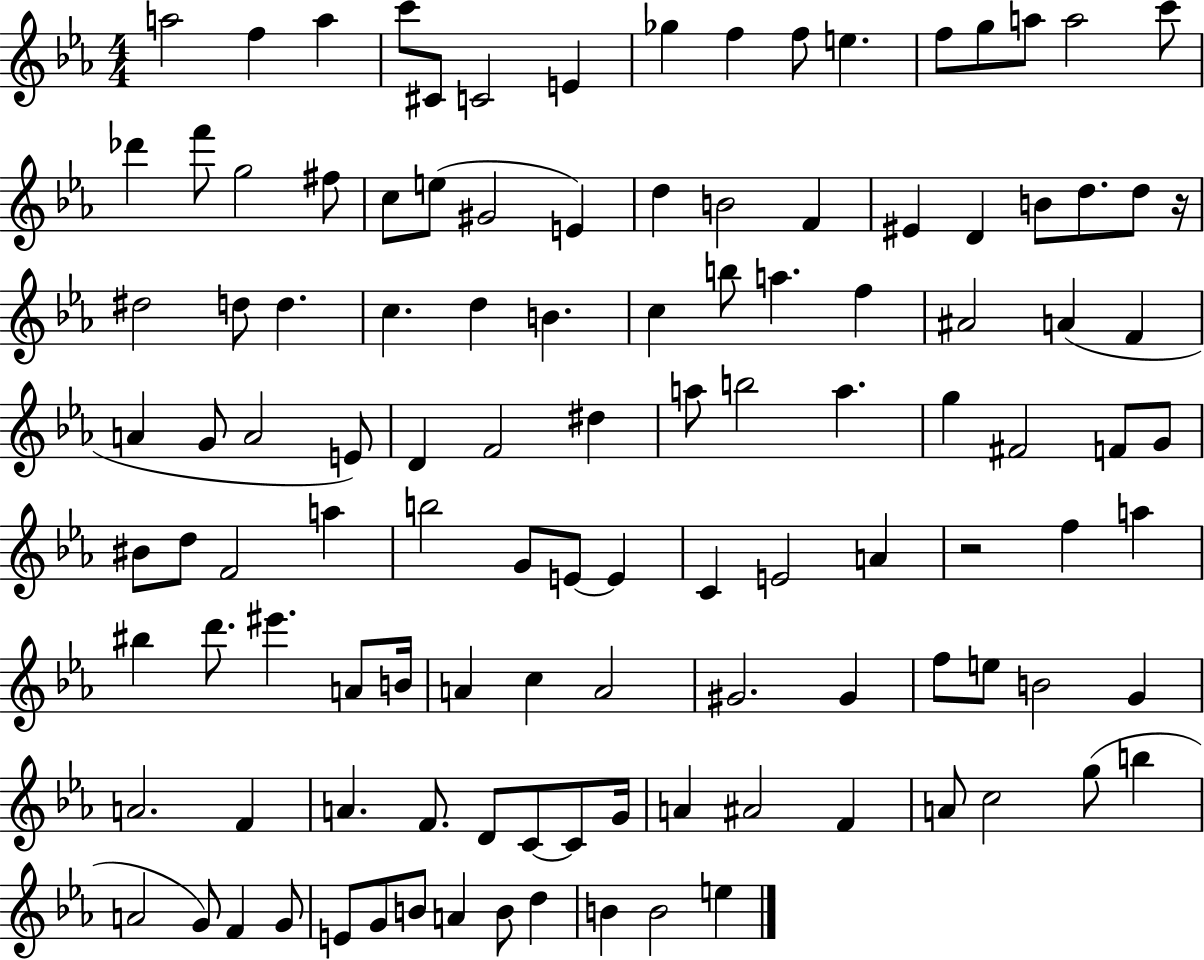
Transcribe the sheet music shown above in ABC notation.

X:1
T:
M:4/4
L:1/8
K:Eb
=a4 f2 =a2 | c' ^C =C4 =E2 | _g2 f2 f =e3 | f g =a =a4 c' |
_d'2 f' g4 ^f | c (=e ^G4 =E2) | d2 =B4 F2 | ^E2 D2 =B d3/2 d z/2 |
^d4 =d =d3 | c3 d2 =B3 | c2 =b =a3 f2 | ^A4 (=A2 F2 |
=A2 G =A4 =E) | D2 F4 ^d2 | =a =b4 =a3 | g2 ^F4 =F G |
^B d F4 =a2 | =b4 G =E- =E2 | C2 =E4 =A2 | z4 f2 =a2 |
^b2 d'3/2 ^e'3 =A =B/2 | =A2 c2 =A4 | ^G6 ^G2 | f =e =B4 G2 |
=A6 F2 | =A3 F3/2 D C- C G/2 | =A2 ^A4 F2 | =A c4 (g =b2 |
=A4 G) F2 G | =E G =B =A2 =B d2 | =B2 =B4 =e2 |]